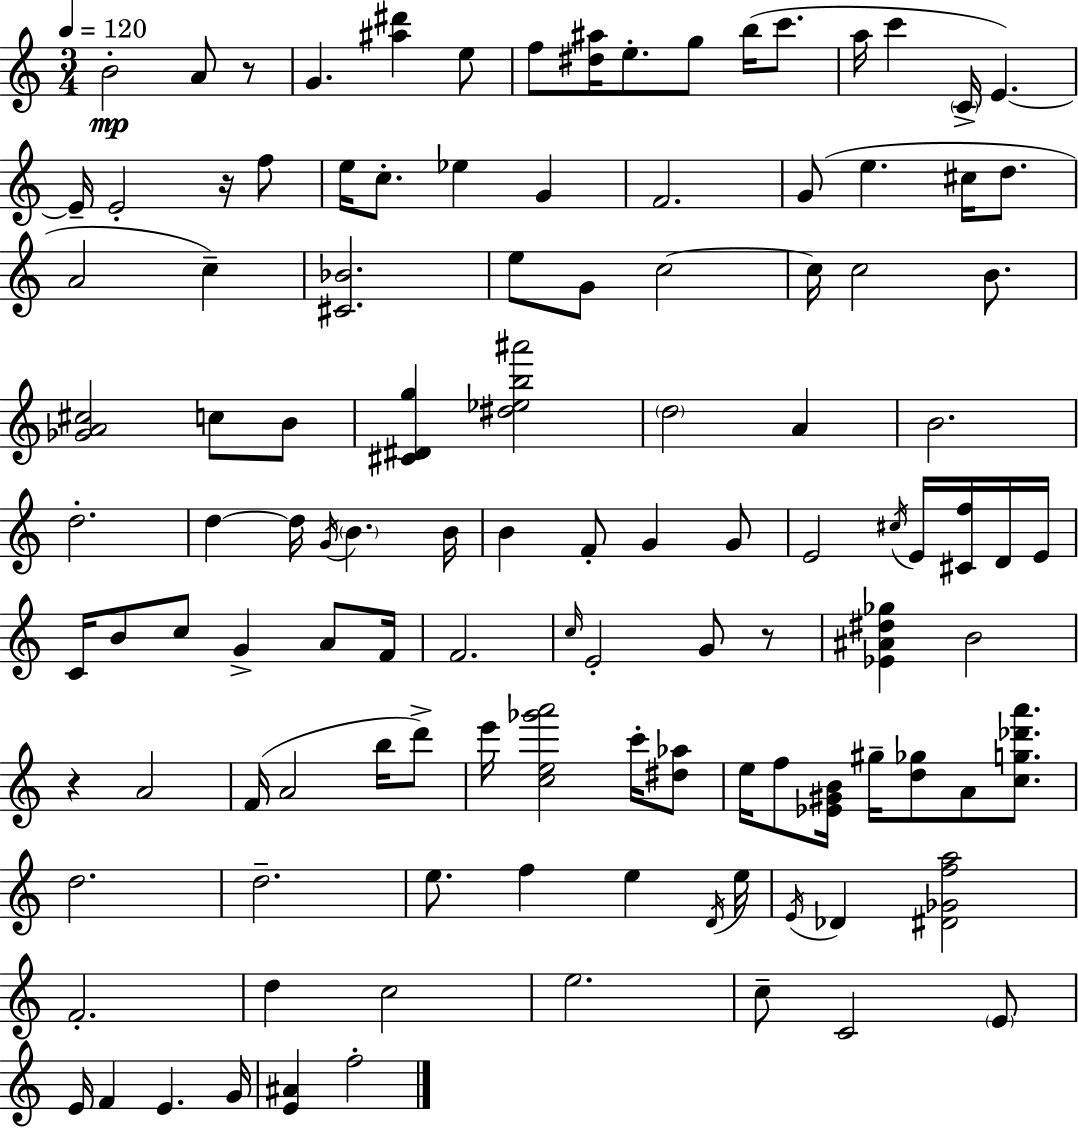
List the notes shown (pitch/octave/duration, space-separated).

B4/h A4/e R/e G4/q. [A#5,D#6]/q E5/e F5/e [D#5,A#5]/s E5/e. G5/e B5/s C6/e. A5/s C6/q C4/s E4/q. E4/s E4/h R/s F5/e E5/s C5/e. Eb5/q G4/q F4/h. G4/e E5/q. C#5/s D5/e. A4/h C5/q [C#4,Bb4]/h. E5/e G4/e C5/h C5/s C5/h B4/e. [Gb4,A4,C#5]/h C5/e B4/e [C#4,D#4,G5]/q [D#5,Eb5,B5,A#6]/h D5/h A4/q B4/h. D5/h. D5/q D5/s {G4/s} B4/q. B4/s B4/q F4/e G4/q G4/e E4/h {C#5/s} E4/s [C#4,F5]/s D4/s E4/s C4/s B4/e C5/e G4/q A4/e F4/s F4/h. {C5/s} E4/h G4/e R/e [Eb4,A#4,D#5,Gb5]/q B4/h R/q A4/h F4/s A4/h B5/s D6/e E6/s [C5,E5,Gb6,A6]/h C6/s [D#5,Ab5]/e E5/s F5/e [Eb4,G#4,B4]/s G#5/s [D5,Gb5]/e A4/e [C5,G5,Db6,A6]/e. D5/h. D5/h. E5/e. F5/q E5/q {D4/s} E5/s {E4/s} Db4/q [D#4,Gb4,F5,A5]/h F4/h. D5/q C5/h E5/h. C5/e C4/h E4/e E4/s F4/q E4/q. G4/s [E4,A#4]/q F5/h